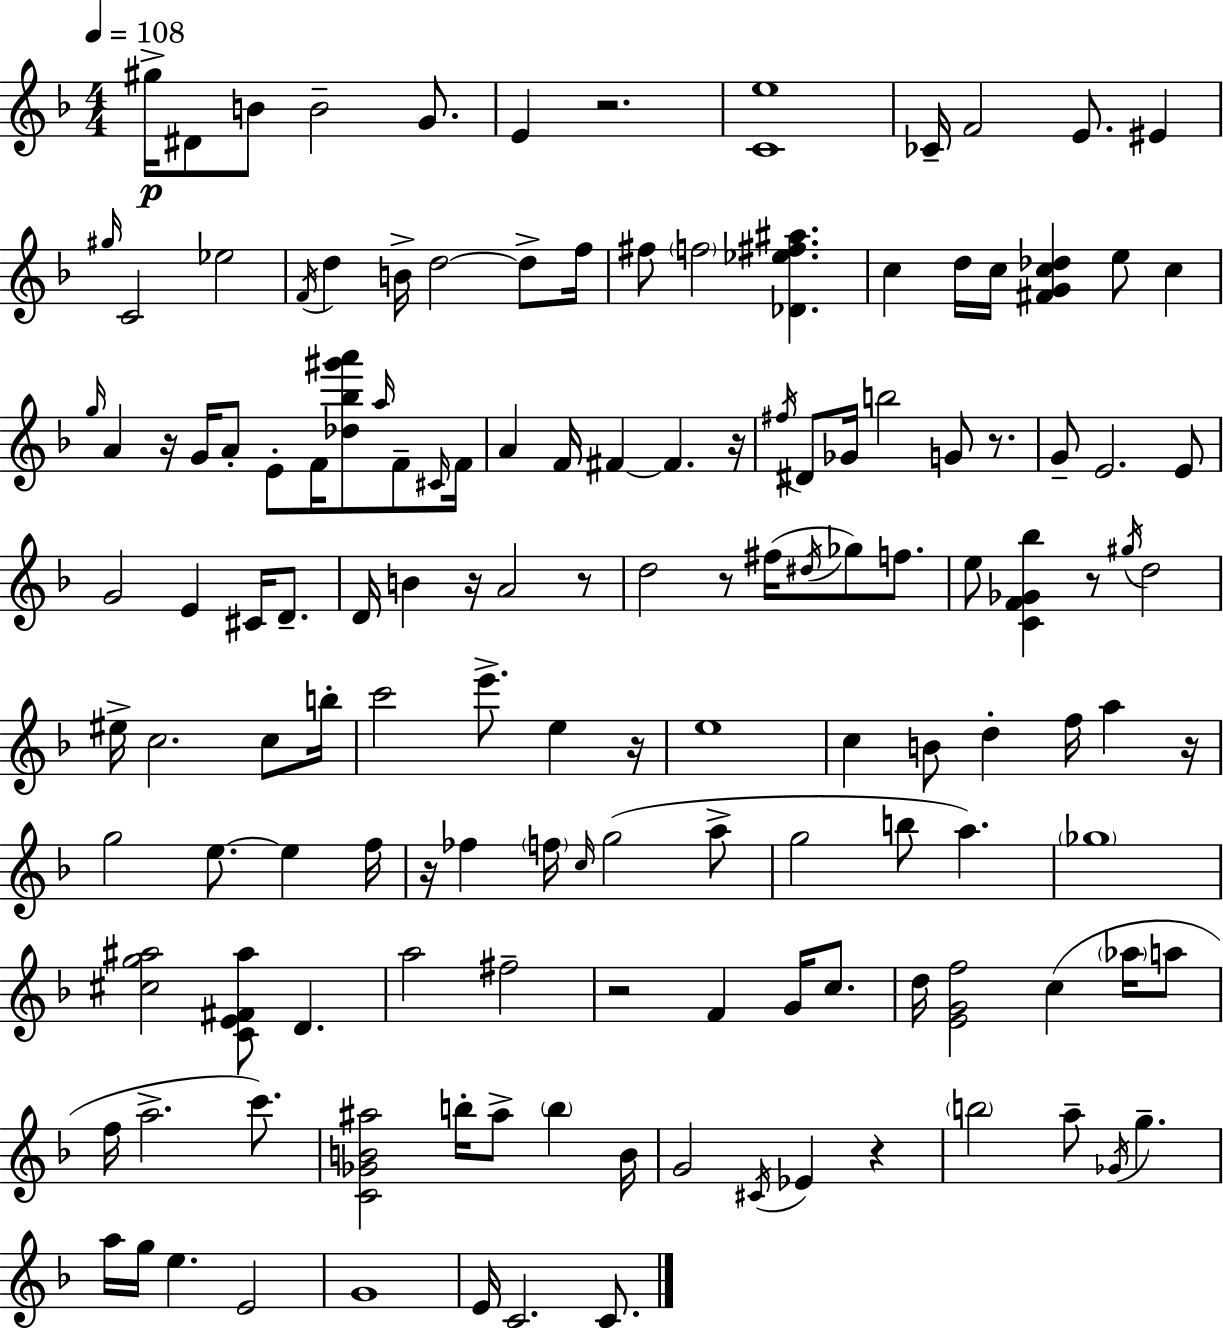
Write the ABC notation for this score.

X:1
T:
M:4/4
L:1/8
Q:1/4=108
K:Dm
!p!!accent!^g/2 ^D =B !tenuto!=B4 =G3/2 | E2 z6 | [Ce]8 | !tenuto!_C/2 F4 E3/2 ^E2 |
{^g/2} C4 _e4 | {/F/2} d2 !accent!=B/2 d4- !accent!d f/2 | ^f =f4 [_D_e^f^a]3 | c2 d/2 c/2 [^FGc_d]2 e c2 |
{g/2} A2 z/2 G/2 .A .E F/2 [_db^g'a'] {a/2} !tenuto!F {^C/2} F/2 | A2 F/2 ^F2- ^F3 z/2 | {/^f/2} ^D _G/2 =b4 =G z3/2 | !tenuto!G E6 E |
G4 E2 ^C/2 !tenuto!D3/2 | D/2 =B2 z/2 A4 z | d4 z (^f/2 {/^d/2} _g) =f3/2 | e [CF_Gb]2 z {/^g/2} d4 |
!accent!^e/2 c6 c .=b/2 | c'4 !accent!e'3/2 e2 z/2 | e8 | c2 =B .d2 f/2 a2 z/2 |
g4 e3/2- e2 f/2 | z/2 _f2 =f/2 {c/2} (g4 !accent!a | g4 =b a3) | _g8 |
[^cg^a]4 [=CE^F^a] D3 | a4 !tenuto!^f4 | z4 F2 G/2 c3/2 | d/2 [EGf]4 (c2 _a/2 =a |
f/2 !accent!a6 c'3/2) | [C_G=B^a]4 .=b/2 !accent!^a =b2 =B/2 | G4 {/^C/2} _E2 z2 | =b4 !tenuto!a {/_G/2} !tenuto!=g3 |
a/2 g/2 e3 E4 | G8 | E/2 C6 C3/2 |]